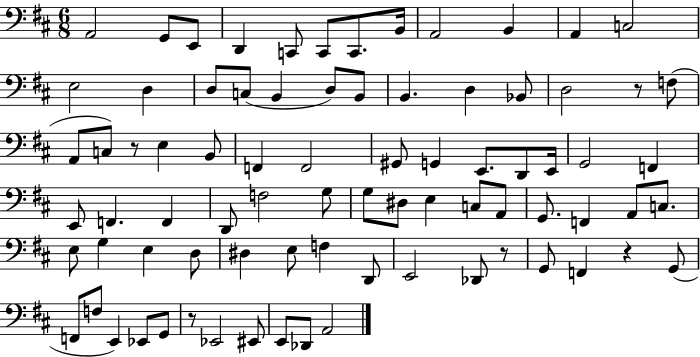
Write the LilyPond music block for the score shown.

{
  \clef bass
  \numericTimeSignature
  \time 6/8
  \key d \major
  a,2 g,8 e,8 | d,4 c,8 c,8 c,8. b,16 | a,2 b,4 | a,4 c2 | \break e2 d4 | d8 c8( b,4 d8) b,8 | b,4. d4 bes,8 | d2 r8 f8( | \break a,8 c8) r8 e4 b,8 | f,4 f,2 | gis,8 g,4 e,8. d,8 e,16 | g,2 f,4 | \break e,8 f,4. f,4 | d,8 f2 g8 | g8 dis8 e4 c8 a,8 | g,8. f,4 a,8 c8. | \break e8 g4 e4 d8 | dis4 e8 f4 d,8 | e,2 des,8 r8 | g,8 f,4 r4 g,8( | \break f,8 f8 e,4) ees,8 g,8 | r8 ees,2 eis,8 | e,8 des,8 a,2 | \bar "|."
}